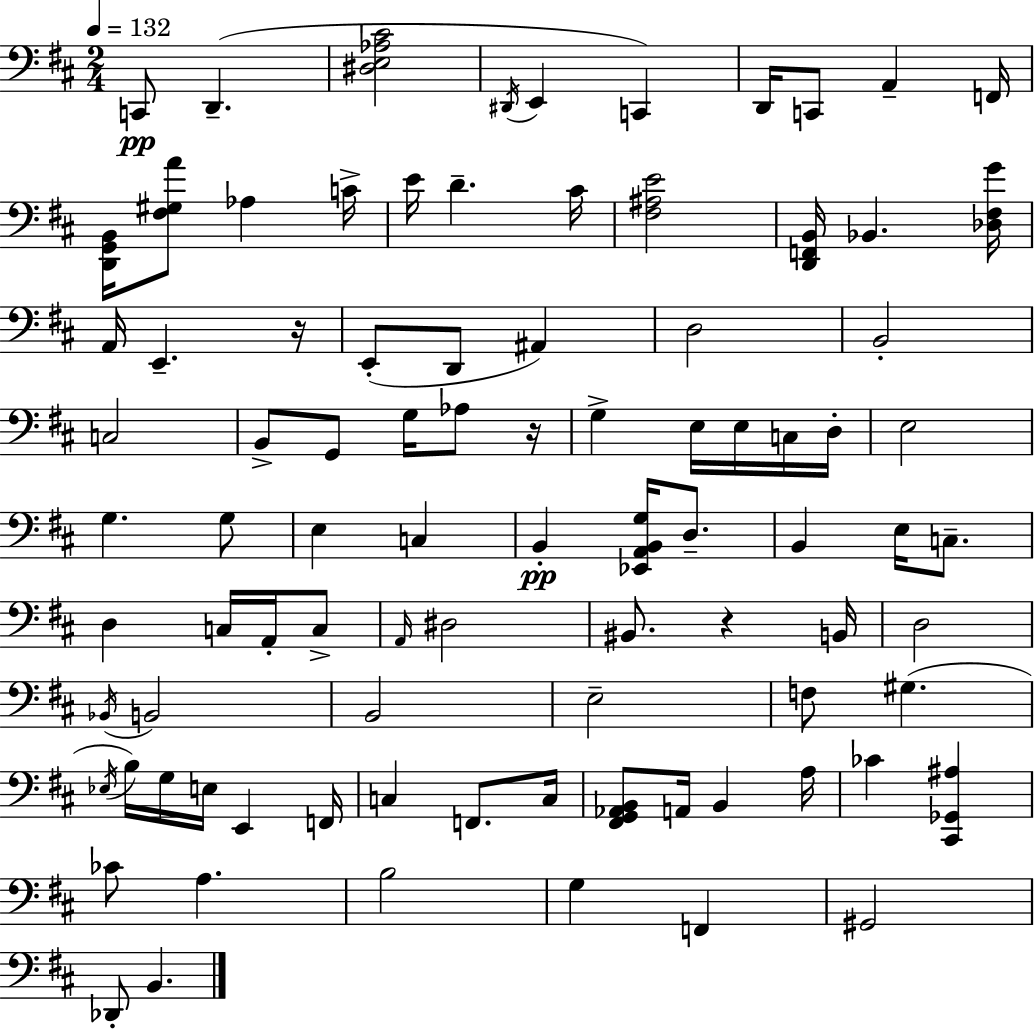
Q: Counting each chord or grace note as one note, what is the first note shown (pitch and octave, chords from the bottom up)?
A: C2